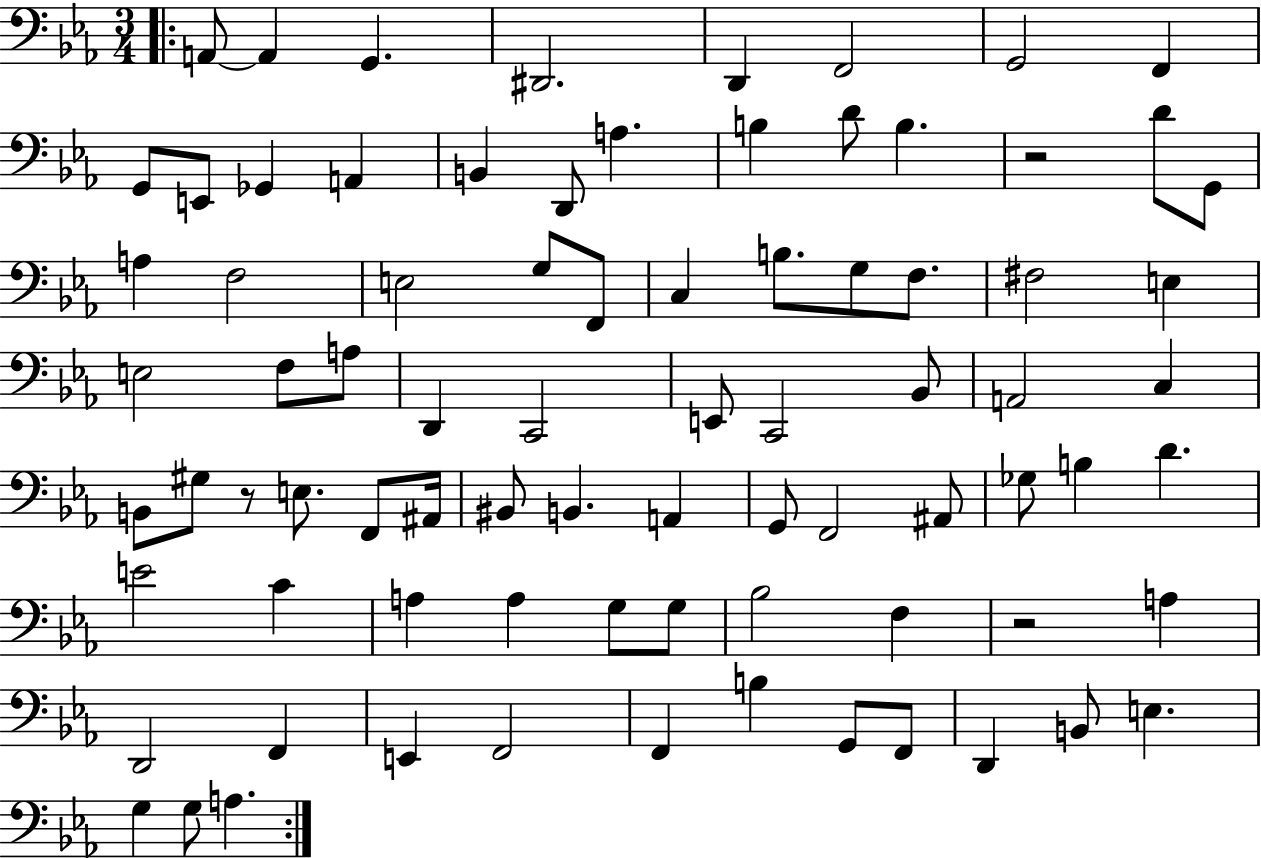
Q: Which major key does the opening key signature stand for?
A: Eb major